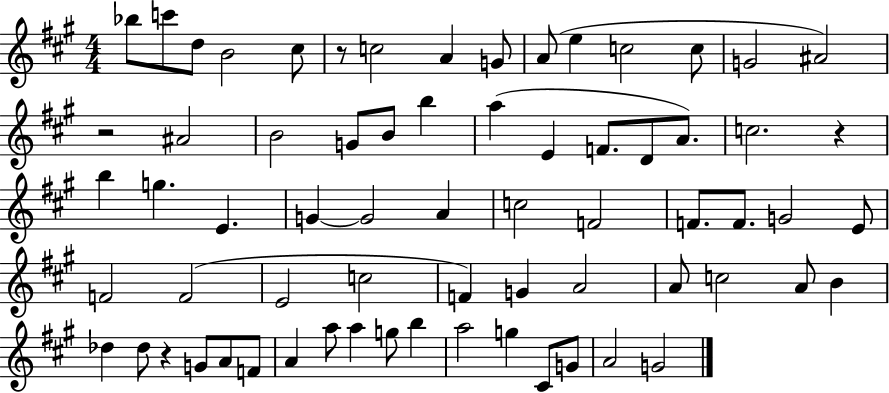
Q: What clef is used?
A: treble